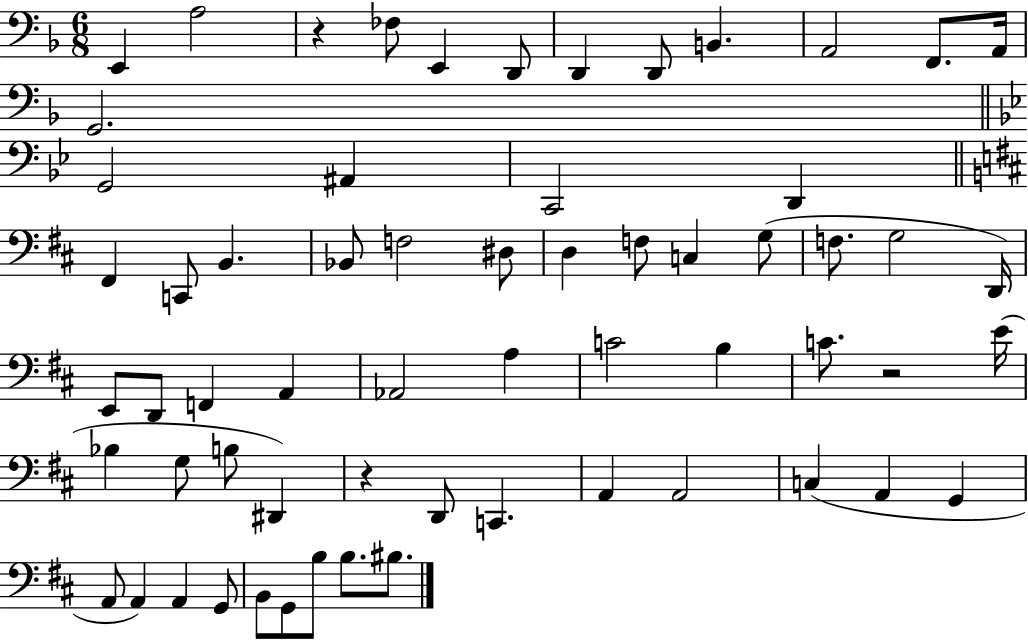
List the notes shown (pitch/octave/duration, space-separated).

E2/q A3/h R/q Fb3/e E2/q D2/e D2/q D2/e B2/q. A2/h F2/e. A2/s G2/h. G2/h A#2/q C2/h D2/q F#2/q C2/e B2/q. Bb2/e F3/h D#3/e D3/q F3/e C3/q G3/e F3/e. G3/h D2/s E2/e D2/e F2/q A2/q Ab2/h A3/q C4/h B3/q C4/e. R/h E4/s Bb3/q G3/e B3/e D#2/q R/q D2/e C2/q. A2/q A2/h C3/q A2/q G2/q A2/e A2/q A2/q G2/e B2/e G2/e B3/e B3/e. B#3/e.